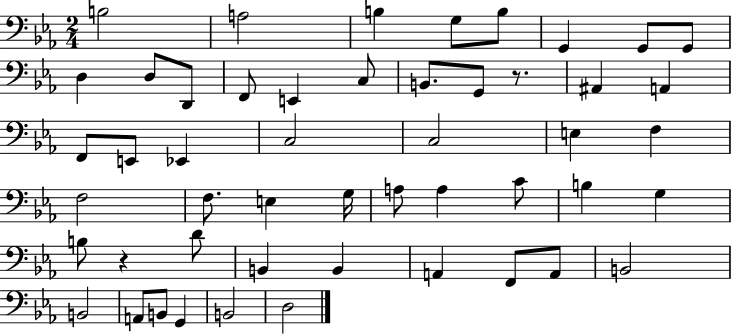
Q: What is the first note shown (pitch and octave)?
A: B3